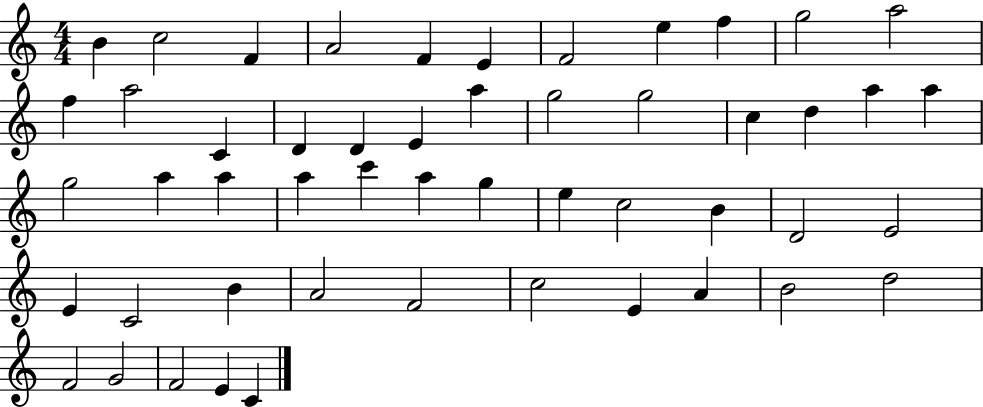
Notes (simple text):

B4/q C5/h F4/q A4/h F4/q E4/q F4/h E5/q F5/q G5/h A5/h F5/q A5/h C4/q D4/q D4/q E4/q A5/q G5/h G5/h C5/q D5/q A5/q A5/q G5/h A5/q A5/q A5/q C6/q A5/q G5/q E5/q C5/h B4/q D4/h E4/h E4/q C4/h B4/q A4/h F4/h C5/h E4/q A4/q B4/h D5/h F4/h G4/h F4/h E4/q C4/q